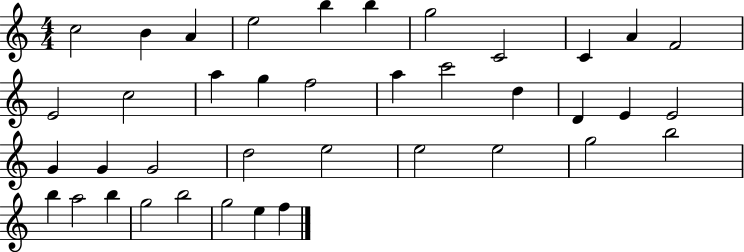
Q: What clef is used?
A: treble